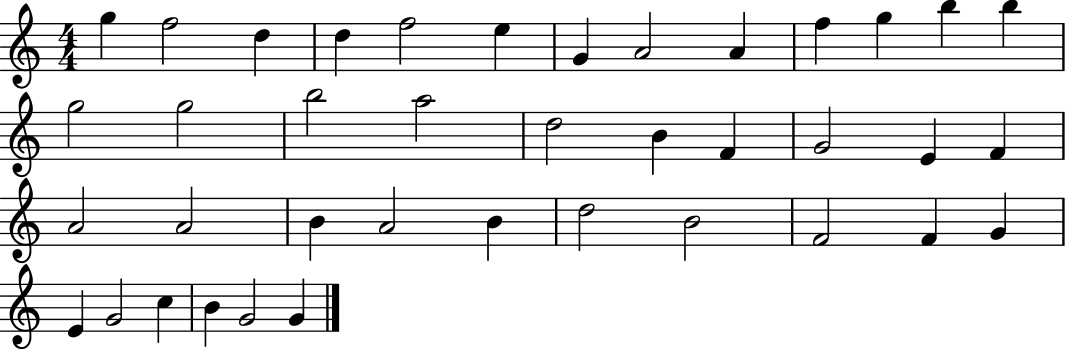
G5/q F5/h D5/q D5/q F5/h E5/q G4/q A4/h A4/q F5/q G5/q B5/q B5/q G5/h G5/h B5/h A5/h D5/h B4/q F4/q G4/h E4/q F4/q A4/h A4/h B4/q A4/h B4/q D5/h B4/h F4/h F4/q G4/q E4/q G4/h C5/q B4/q G4/h G4/q